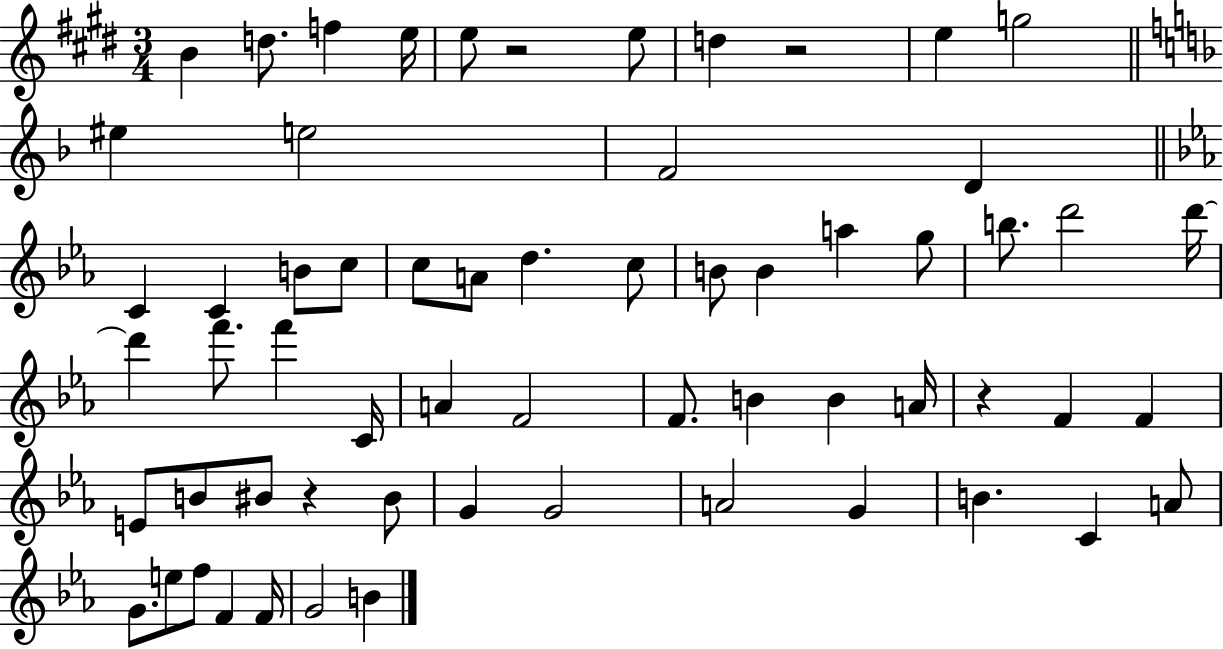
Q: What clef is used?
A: treble